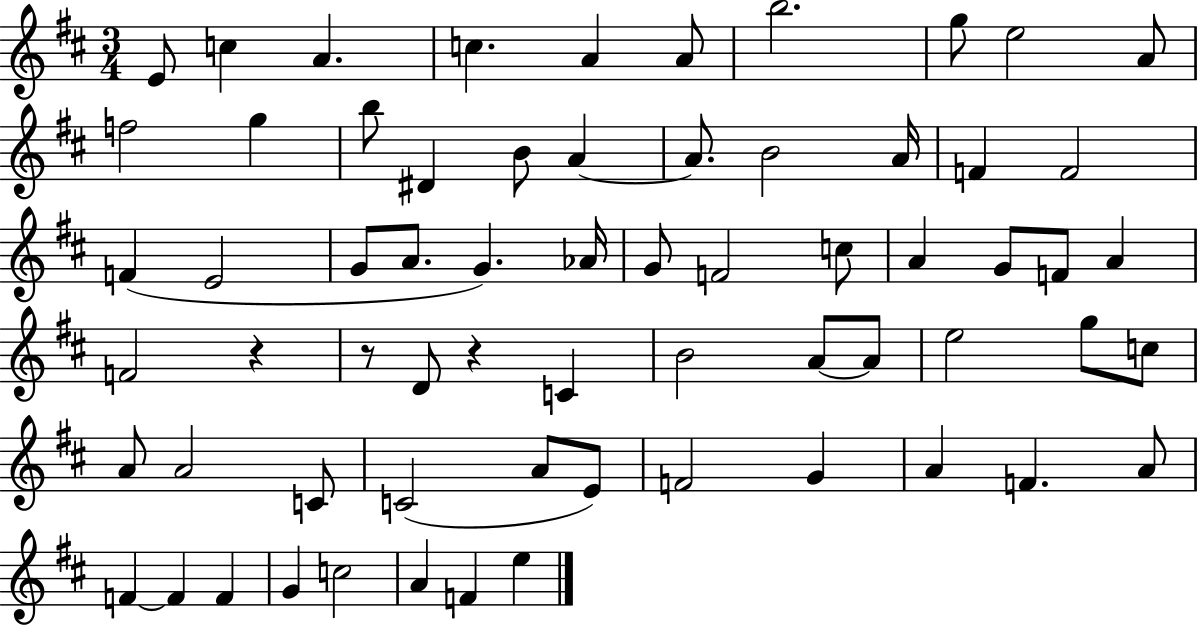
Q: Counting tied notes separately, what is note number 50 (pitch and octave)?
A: F4